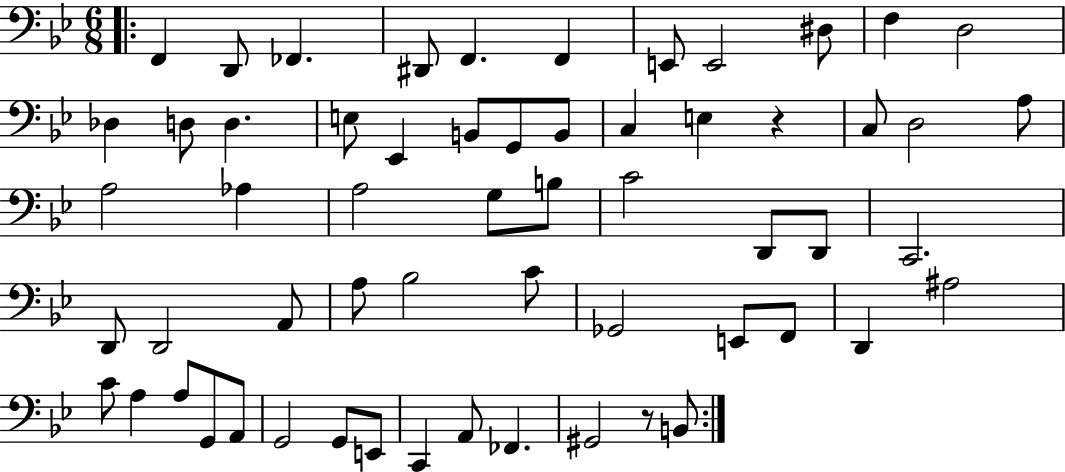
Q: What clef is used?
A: bass